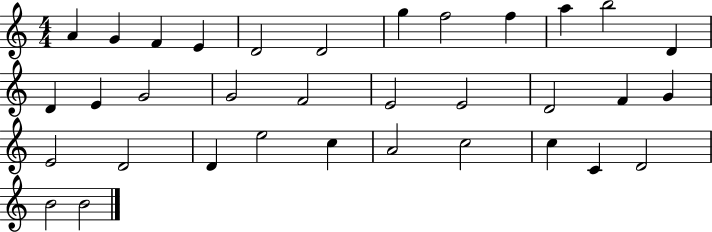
A4/q G4/q F4/q E4/q D4/h D4/h G5/q F5/h F5/q A5/q B5/h D4/q D4/q E4/q G4/h G4/h F4/h E4/h E4/h D4/h F4/q G4/q E4/h D4/h D4/q E5/h C5/q A4/h C5/h C5/q C4/q D4/h B4/h B4/h